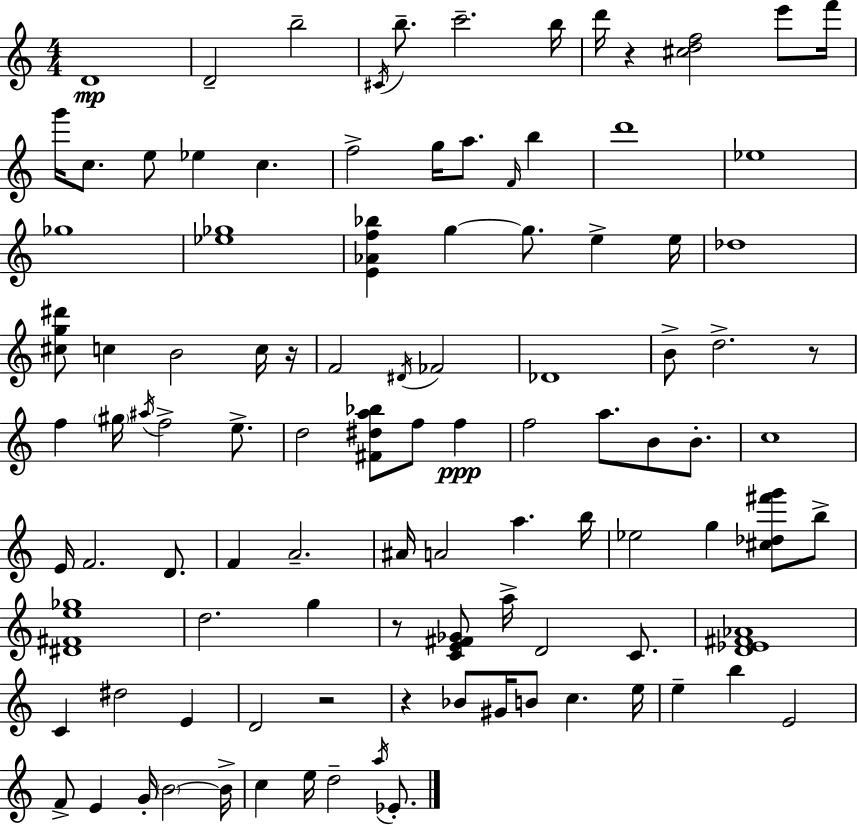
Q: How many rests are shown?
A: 6